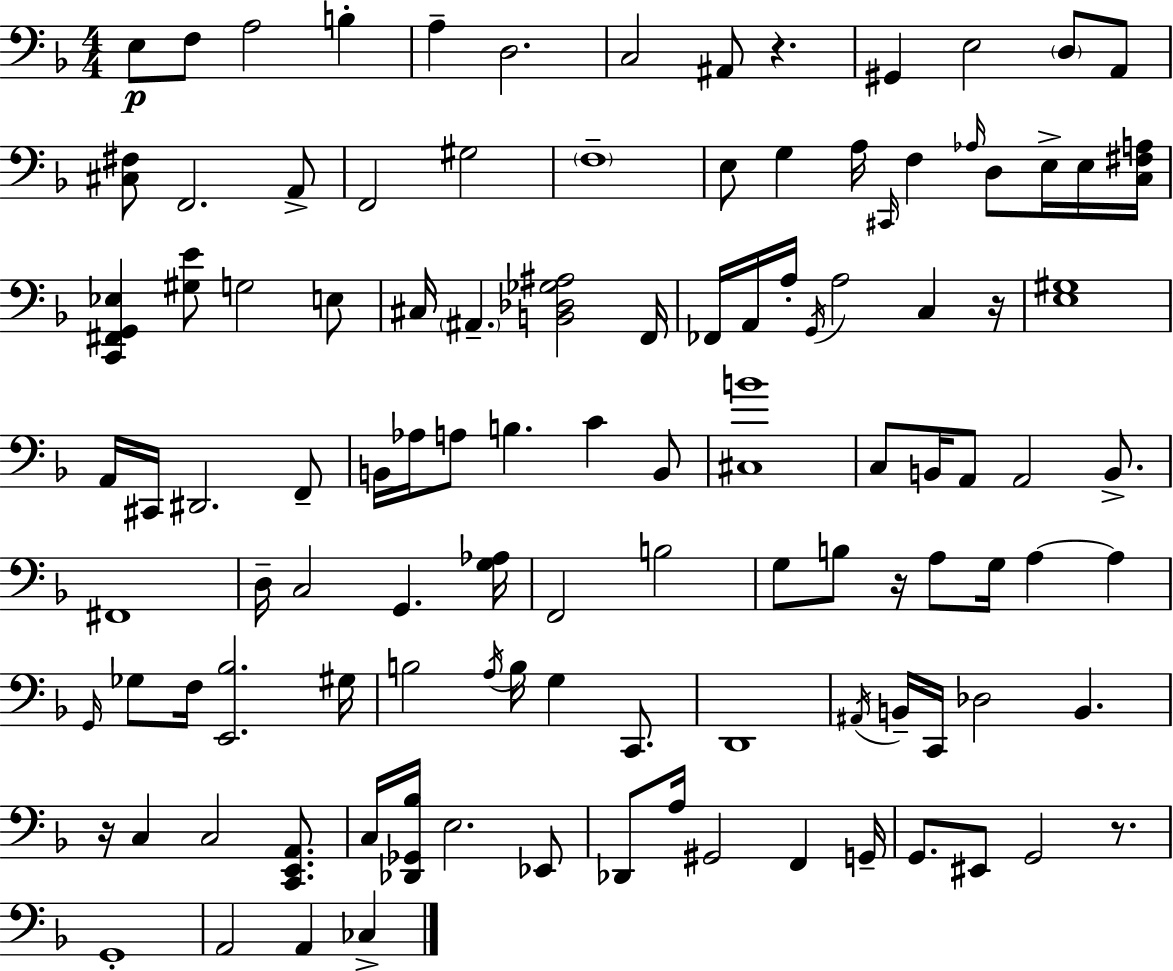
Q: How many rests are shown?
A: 5